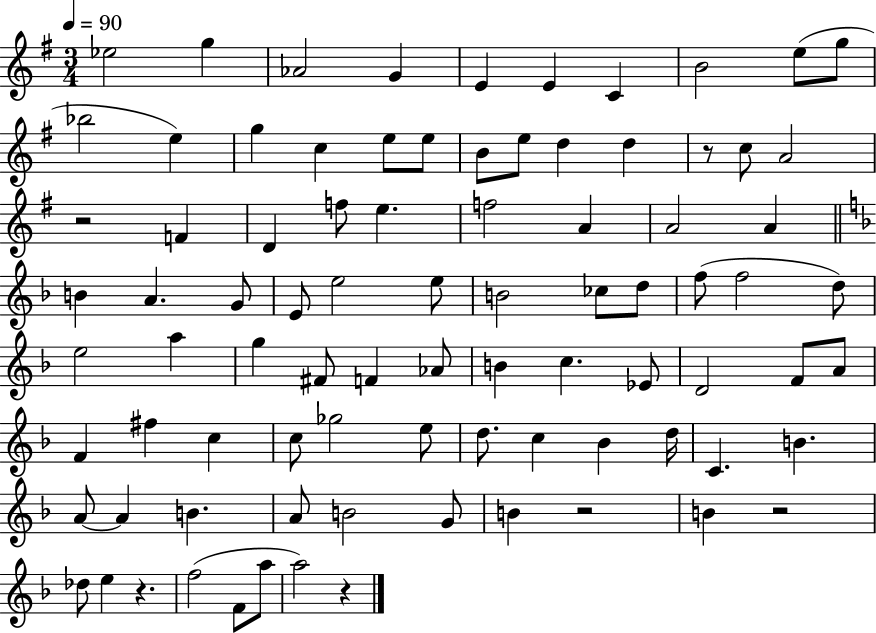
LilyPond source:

{
  \clef treble
  \numericTimeSignature
  \time 3/4
  \key g \major
  \tempo 4 = 90
  ees''2 g''4 | aes'2 g'4 | e'4 e'4 c'4 | b'2 e''8( g''8 | \break bes''2 e''4) | g''4 c''4 e''8 e''8 | b'8 e''8 d''4 d''4 | r8 c''8 a'2 | \break r2 f'4 | d'4 f''8 e''4. | f''2 a'4 | a'2 a'4 | \break \bar "||" \break \key f \major b'4 a'4. g'8 | e'8 e''2 e''8 | b'2 ces''8 d''8 | f''8( f''2 d''8) | \break e''2 a''4 | g''4 fis'8 f'4 aes'8 | b'4 c''4. ees'8 | d'2 f'8 a'8 | \break f'4 fis''4 c''4 | c''8 ges''2 e''8 | d''8. c''4 bes'4 d''16 | c'4. b'4. | \break a'8~ a'4 b'4. | a'8 b'2 g'8 | b'4 r2 | b'4 r2 | \break des''8 e''4 r4. | f''2( f'8 a''8 | a''2) r4 | \bar "|."
}